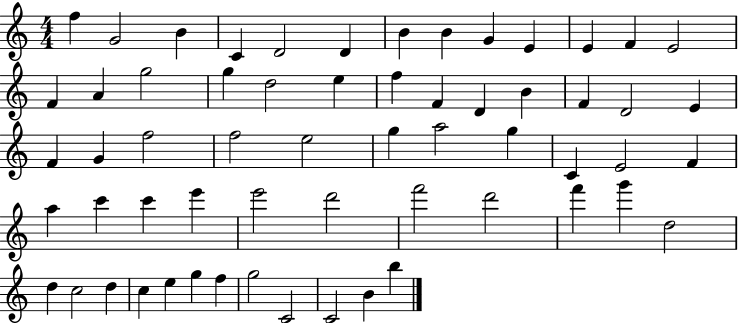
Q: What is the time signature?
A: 4/4